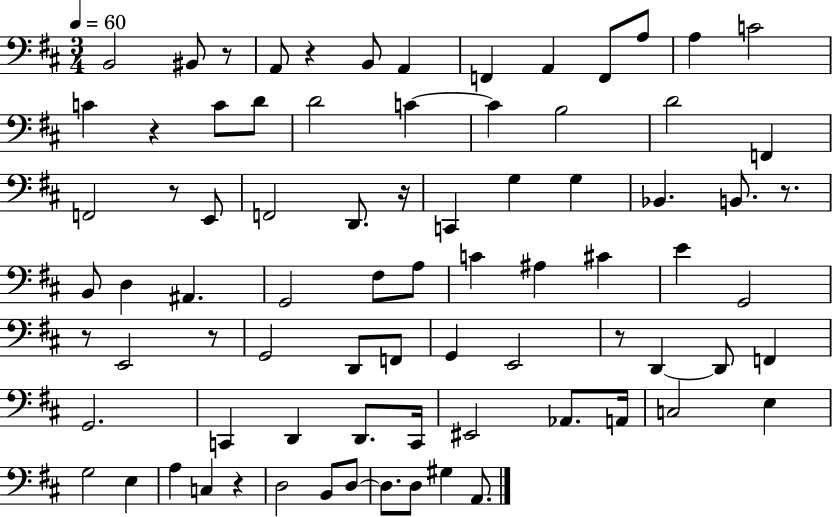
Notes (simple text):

B2/h B#2/e R/e A2/e R/q B2/e A2/q F2/q A2/q F2/e A3/e A3/q C4/h C4/q R/q C4/e D4/e D4/h C4/q C4/q B3/h D4/h F2/q F2/h R/e E2/e F2/h D2/e. R/s C2/q G3/q G3/q Bb2/q. B2/e. R/e. B2/e D3/q A#2/q. G2/h F#3/e A3/e C4/q A#3/q C#4/q E4/q G2/h R/e E2/h R/e G2/h D2/e F2/e G2/q E2/h R/e D2/q D2/e F2/q G2/h. C2/q D2/q D2/e. C2/s E#2/h Ab2/e. A2/s C3/h E3/q G3/h E3/q A3/q C3/q R/q D3/h B2/e D3/e D3/e. D3/e G#3/q A2/e.